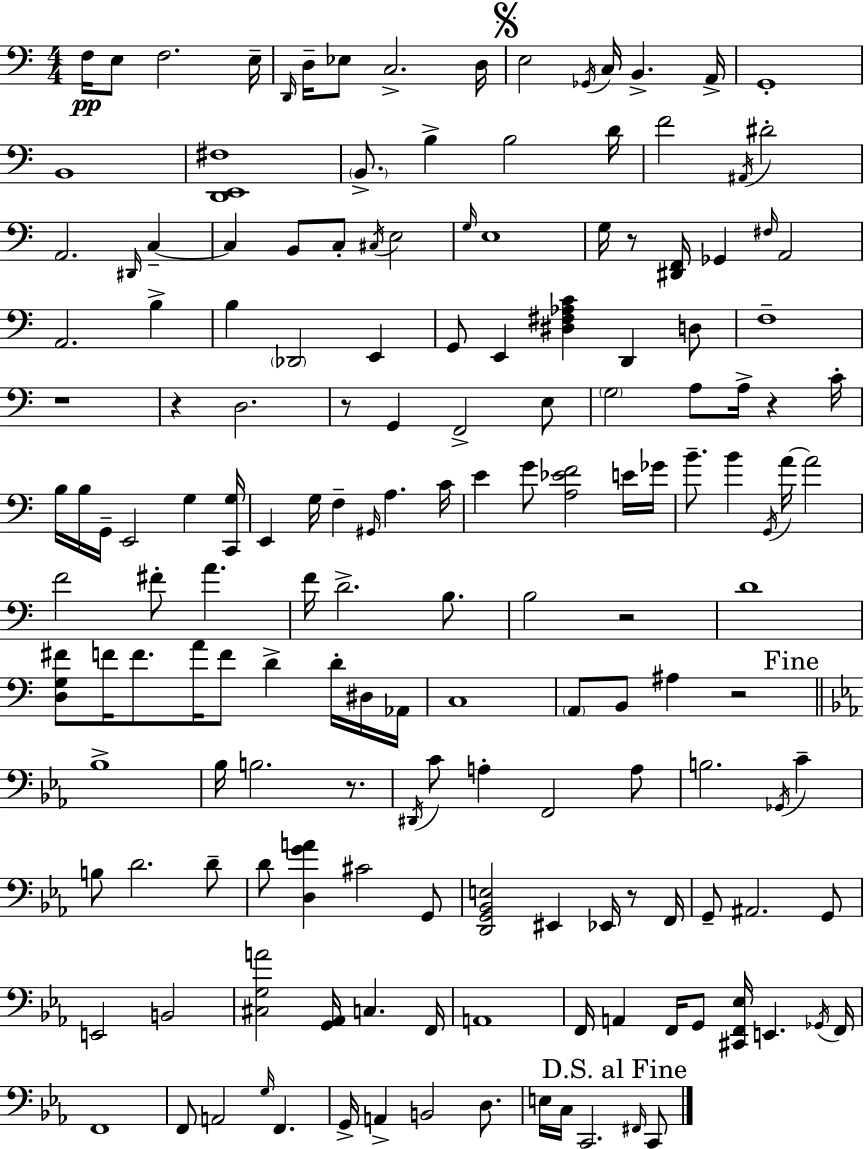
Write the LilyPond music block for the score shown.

{
  \clef bass
  \numericTimeSignature
  \time 4/4
  \key c \major
  f16\pp e8 f2. e16-- | \grace { d,16 } d16-- ees8 c2.-> d16 | \mark \markup { \musicglyph "scripts.segno" } e2 \acciaccatura { ges,16 } c16 b,4.-> a,16-> | g,1-. | \break b,1 | <d, e, fis>1 | \parenthesize b,8.-> b4-> b2 d'16 | f'2 \acciaccatura { ais,16 } dis'2-. | \break a,2. \grace { dis,16 } c4--~ | c4 b,8 c8-. \acciaccatura { cis16 } e2 | \grace { g16 } e1 | g16 r8 <dis, f,>16 ges,4 \grace { fis16 } a,2 | \break a,2. b4-> | b4 \parenthesize des,2 e,4 | g,8 e,4 <dis fis aes c'>4 d,4 d8 | f1-- | \break r1 | r4 d2. | r8 g,4 f,2-> e8 | \parenthesize g2 a8 a16-> r4 c'16-. | \break b16 b16 g,16-- e,2 g4 <c, g>16 | e,4 g16 f4-- \grace { gis,16 } a4. c'16 | e'4 g'8 <a ees' f'>2 e'16 ges'16 | b'8.-- b'4 \acciaccatura { g,16 } a'16~ a'2 | \break f'2 fis'8-. a'4. | f'16 d'2.-> b8. | b2 r2 | d'1 | \break <d g fis'>8 f'16 f'8. a'16 f'8 d'4-> d'16-. dis16 aes,16 | c1 | \parenthesize a,8 b,8 ais4 r2 | \once \override Score.RehearsalMark.break-visibility = #begin-of-line-invisible \once \override Score.RehearsalMark.self-alignment-X = #RIGHT \mark "Fine" \bar "||" \break \key ees \major bes1-> | bes16 b2. r8. | \acciaccatura { dis,16 } c'8 a4-. f,2 a8 | b2. \acciaccatura { ges,16 } c'4-- | \break b8 d'2. d'8-- | d'8 <d g' a'>4 cis'2 g,8 | <d, g, bes, e>2 eis,4 ees,16 r8 f,16 | g,8-- ais,2. g,8 | \break e,2 b,2 | <cis g a'>2 <g, aes,>16 c4. f,16 | a,1 | f,16 a,4 f,16 g,8 <cis, f, ees>16 e,4. \acciaccatura { ges,16 } f,16 | \break f,1 | f,8 a,2 \grace { g16 } f,4. | g,16-> a,4-> b,2 d8. | e16 c16 c,2. \grace { fis,16 } c,8 | \break \once \override Score.RehearsalMark.break-visibility = #begin-of-line-invisible \once \override Score.RehearsalMark.self-alignment-X = #RIGHT \mark "D.S. al Fine" \bar "|."
}